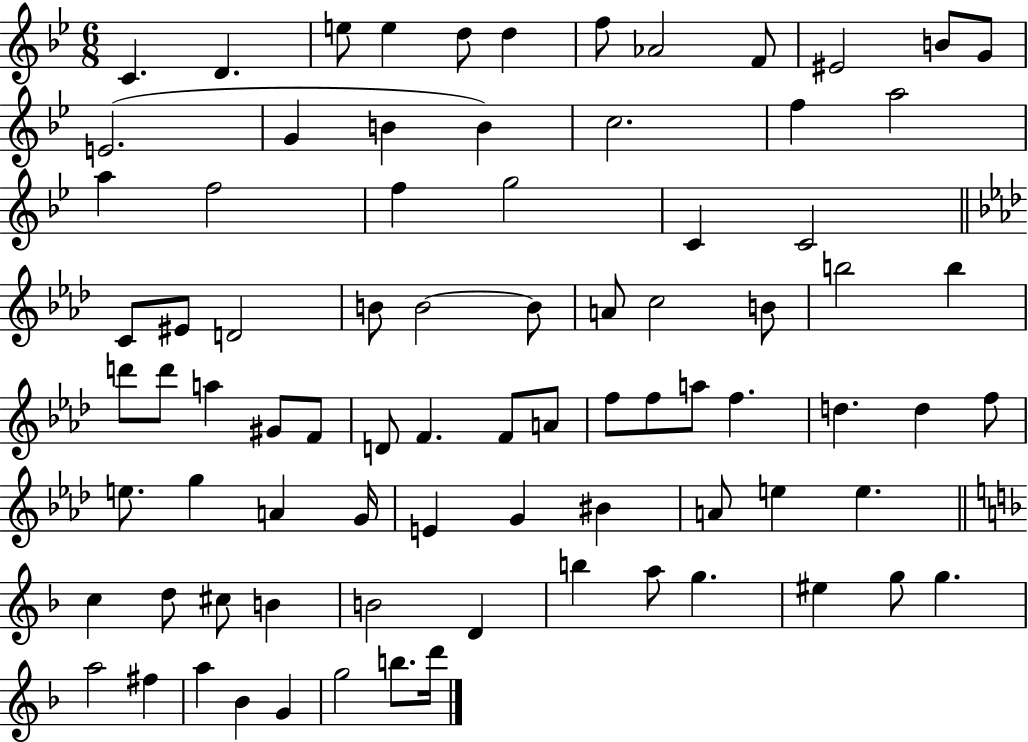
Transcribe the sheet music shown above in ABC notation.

X:1
T:
M:6/8
L:1/8
K:Bb
C3 D3 | =e =e2 d d2 | f _A4 F | ^E4 =B G |
(=E6 | G2 =B2 =B2) | c6 | f2 a4 |
a2 f4 | f2 g4 | C2 C4 ||
K:Ab
C ^E =D4 | =B =B4- =B | =A c4 =B | =b4 =b2 |
=d' =d' =a2 ^G F | =D F3 F =A | f f =a f3 | =d3 =d2 f |
=e3/2 g2 =A2 G/2 | =E2 G2 ^B2 | =A =e2 =e3 ||
K:F
c2 d ^c =B2 | =B4 D2 | =b2 a g3 | ^e2 g g3 |
a4 ^f2 | a2 B2 G2 | g4 =b3/2 d'/2 |]